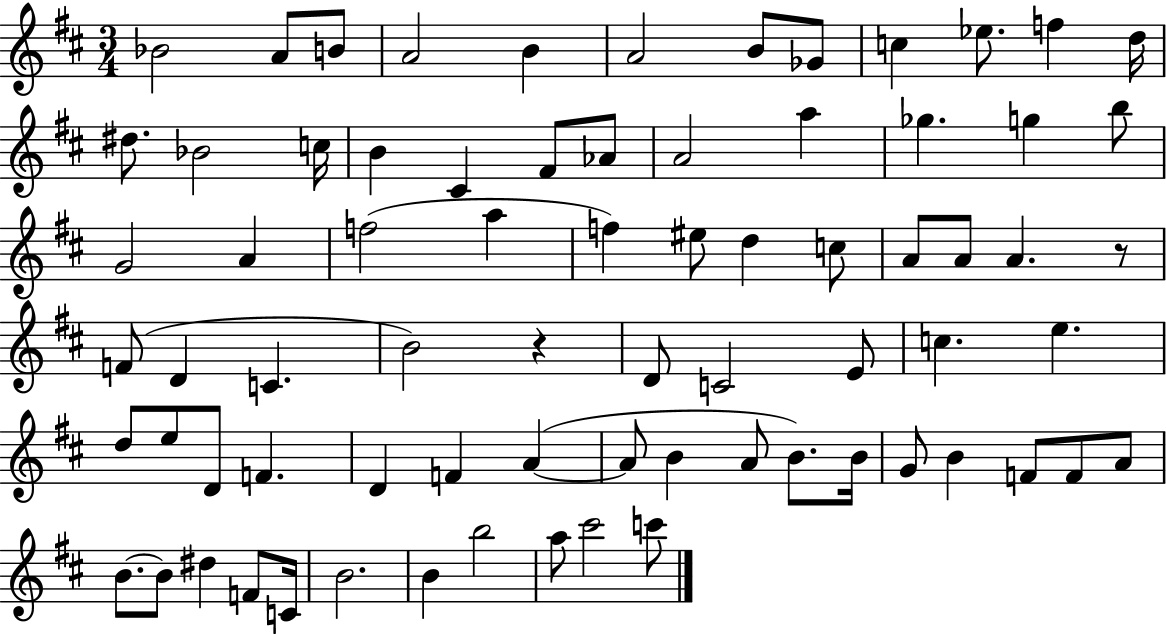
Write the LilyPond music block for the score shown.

{
  \clef treble
  \numericTimeSignature
  \time 3/4
  \key d \major
  bes'2 a'8 b'8 | a'2 b'4 | a'2 b'8 ges'8 | c''4 ees''8. f''4 d''16 | \break dis''8. bes'2 c''16 | b'4 cis'4 fis'8 aes'8 | a'2 a''4 | ges''4. g''4 b''8 | \break g'2 a'4 | f''2( a''4 | f''4) eis''8 d''4 c''8 | a'8 a'8 a'4. r8 | \break f'8( d'4 c'4. | b'2) r4 | d'8 c'2 e'8 | c''4. e''4. | \break d''8 e''8 d'8 f'4. | d'4 f'4 a'4~( | a'8 b'4 a'8 b'8.) b'16 | g'8 b'4 f'8 f'8 a'8 | \break b'8.~ b'8 dis''4 f'8 c'16 | b'2. | b'4 b''2 | a''8 cis'''2 c'''8 | \break \bar "|."
}